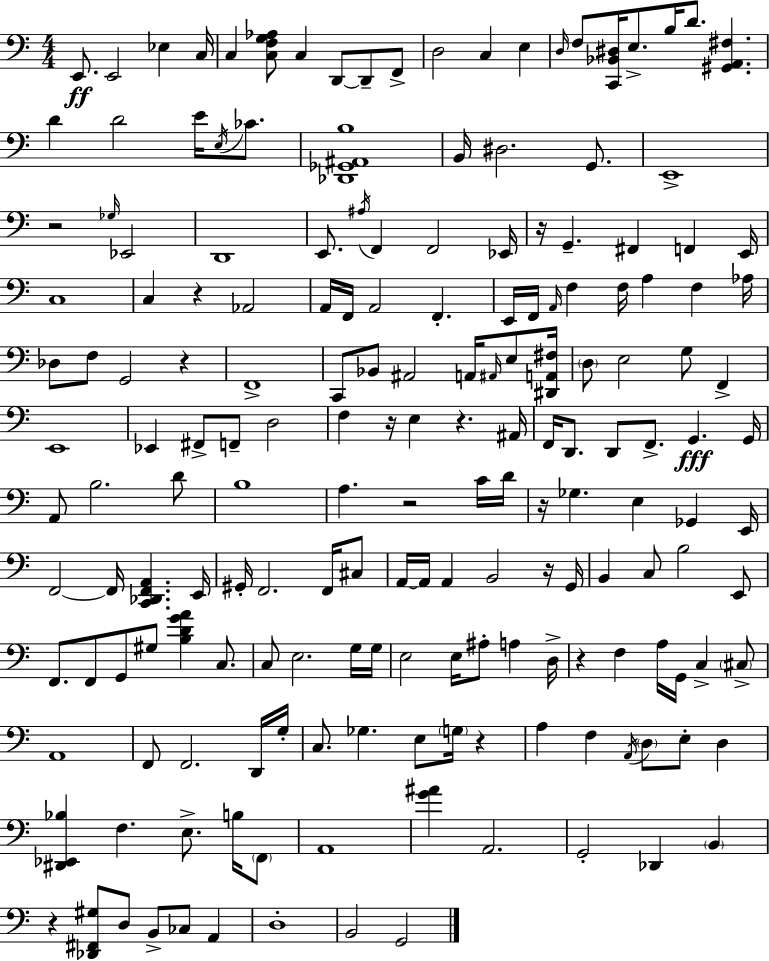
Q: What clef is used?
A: bass